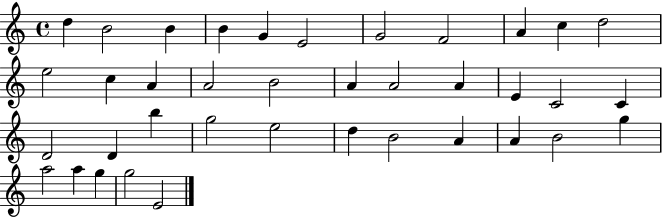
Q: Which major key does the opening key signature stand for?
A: C major